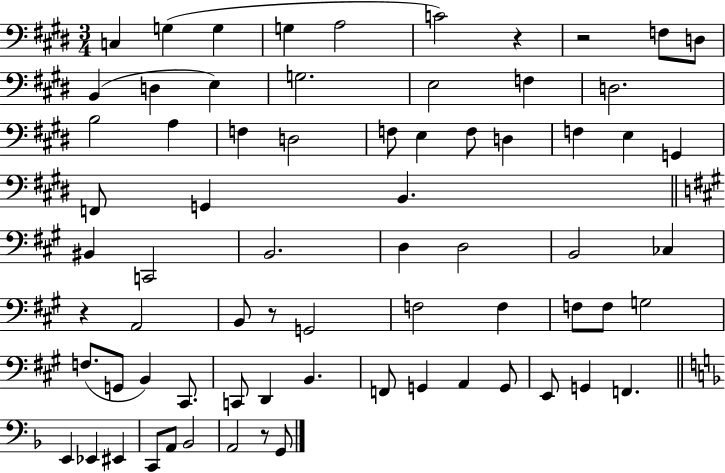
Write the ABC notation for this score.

X:1
T:
M:3/4
L:1/8
K:E clef=bass
=C,2 (=G,2 =G,2 | =G,2 A,4 | =C4) z2 | z4 =F, =D, |
(B,,2 =D,2 E,2) | =G,6 | E,4 =F,2 | =D,6 |
B,4 A,2 | =F,2 =D,4 | =F, E,2 =F, =D,2 | =F,2 E,2 =G,,2 |
=F,, =G,,2 B,,3 ||
K:A clef=bass
^B,,2 =C,,4 | B,,6 | D,2 D,4 | B,,4 _C,2 |
z2 A,,4 | B,, z =G,,4 | =F,4 =F,2 | =F, =F, =G,4 |
(=F,3/2 =G,, B,,2) C,,3/2 | =C,, D,,2 B,,3 | =F,, =G,,2 A,,2 =G,, | E,, =G,,2 =F,,3 ||
K:Dm clef=bass
E,,2 _E,,2 ^E,,2 | C,, A,, B,,4 | A,,4 z G,, |]